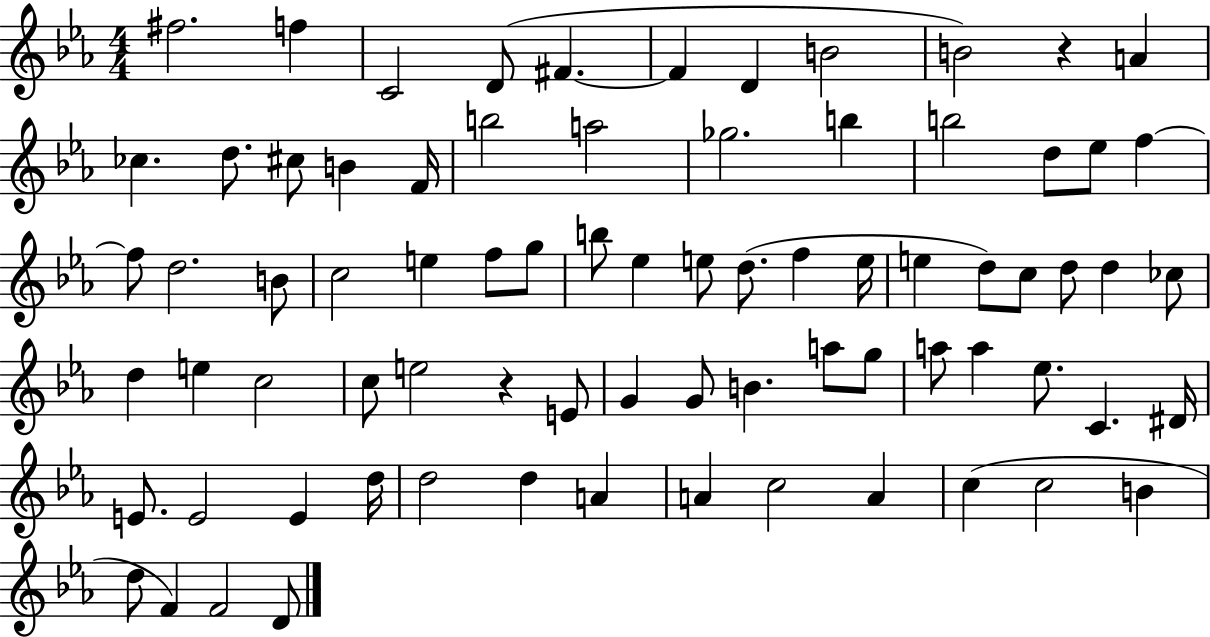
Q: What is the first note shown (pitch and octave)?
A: F#5